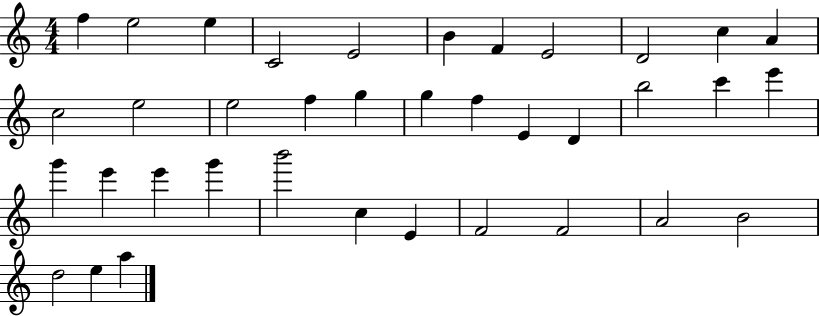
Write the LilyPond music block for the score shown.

{
  \clef treble
  \numericTimeSignature
  \time 4/4
  \key c \major
  f''4 e''2 e''4 | c'2 e'2 | b'4 f'4 e'2 | d'2 c''4 a'4 | \break c''2 e''2 | e''2 f''4 g''4 | g''4 f''4 e'4 d'4 | b''2 c'''4 e'''4 | \break g'''4 e'''4 e'''4 g'''4 | b'''2 c''4 e'4 | f'2 f'2 | a'2 b'2 | \break d''2 e''4 a''4 | \bar "|."
}